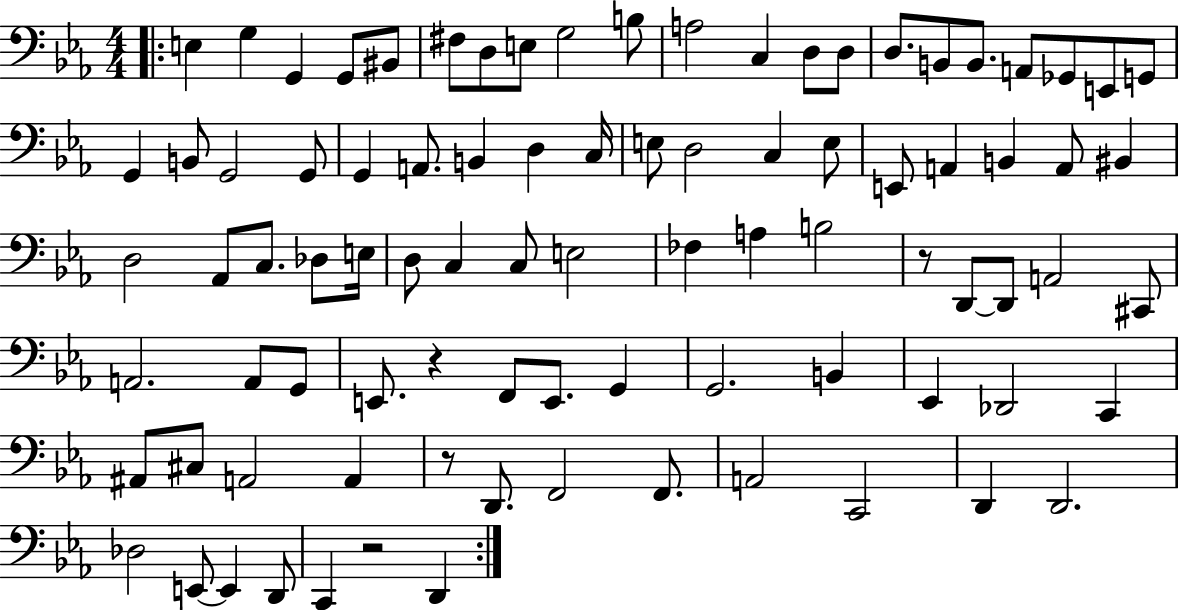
X:1
T:
M:4/4
L:1/8
K:Eb clef=bass
|: =E,2 G,2 G,,2 G,, ^B,, | ^F, D, =E, G,4 =B, | =A,4 C,2 D, D, | D,3/2 =B,, =B,,3/2 =A,, _G,, =E,, =G,, |
G,,2 =B,, G,,4 G,, | G,,2 =A,,3/2 =B,,2 D,2 C,/2 | =E, D,4 C,2 =E, | =E,, =A,,2 =B,,2 =A,, ^B,,2 |
D,4 A,, C,3/2 _D, =E,/2 | D, C,2 C, =E,4 | _F,2 =A,2 =B,4 | z D,,- D,, =A,,4 ^C,, |
=A,,6 =A,, G,, | =E,,3/2 z2 F,, =E,,3/2 G,,2 | G,,6 =B,,2 | E,,2 _D,,4 C,,2 |
^A,, ^C, =A,,4 =A,,2 | z D,,3/2 F,,4 F,,3/2 | =A,,4 C,,4 | D,,2 D,,6 |
_D,4 =E,,- =E,,2 =D,, | C,,2 z4 D,,2 :|